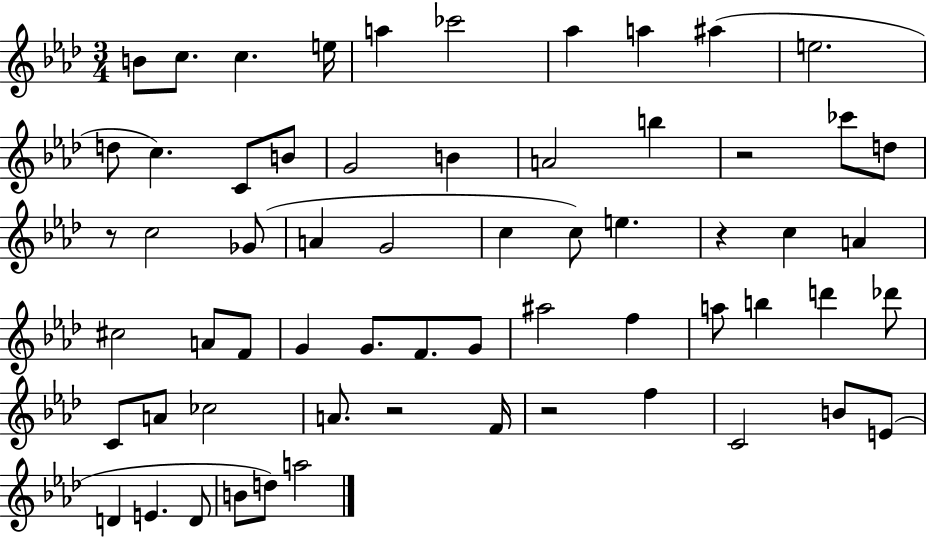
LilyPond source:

{
  \clef treble
  \numericTimeSignature
  \time 3/4
  \key aes \major
  b'8 c''8. c''4. e''16 | a''4 ces'''2 | aes''4 a''4 ais''4( | e''2. | \break d''8 c''4.) c'8 b'8 | g'2 b'4 | a'2 b''4 | r2 ces'''8 d''8 | \break r8 c''2 ges'8( | a'4 g'2 | c''4 c''8) e''4. | r4 c''4 a'4 | \break cis''2 a'8 f'8 | g'4 g'8. f'8. g'8 | ais''2 f''4 | a''8 b''4 d'''4 des'''8 | \break c'8 a'8 ces''2 | a'8. r2 f'16 | r2 f''4 | c'2 b'8 e'8( | \break d'4 e'4. d'8 | b'8 d''8) a''2 | \bar "|."
}